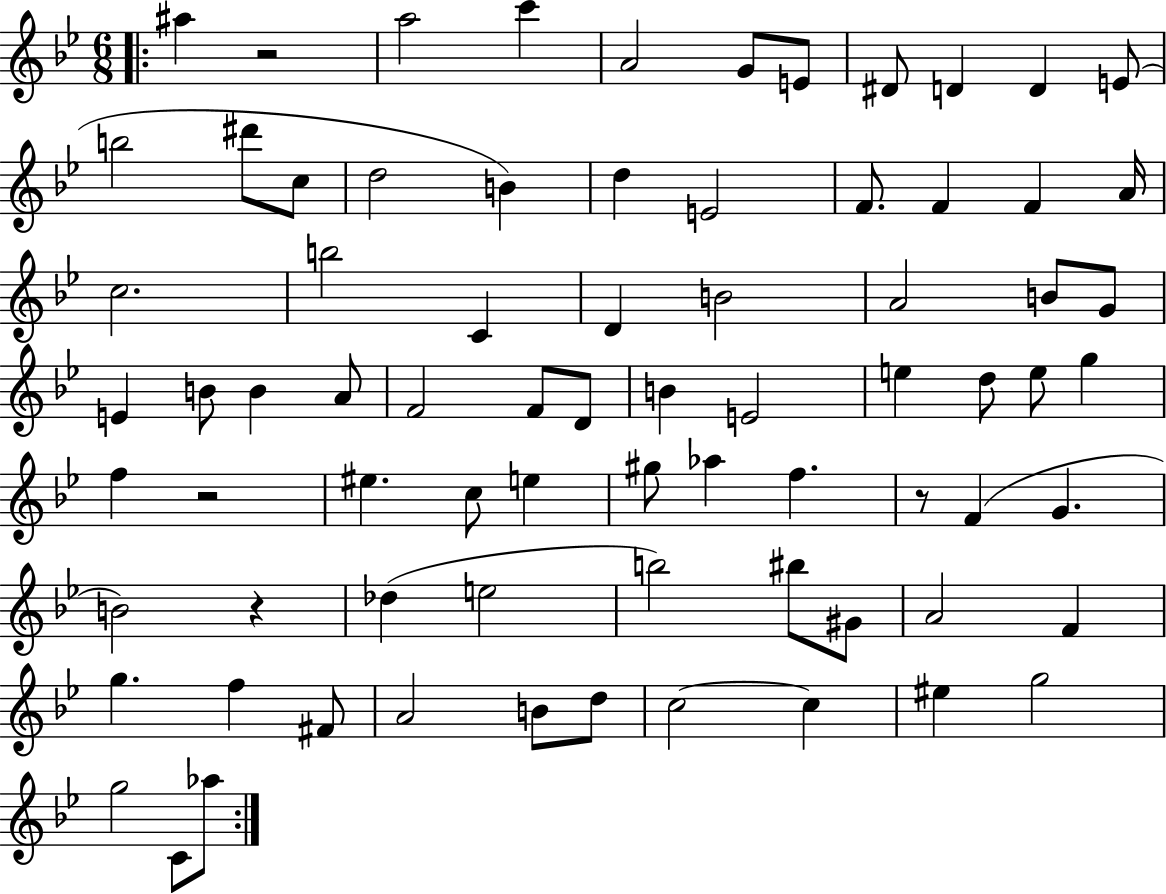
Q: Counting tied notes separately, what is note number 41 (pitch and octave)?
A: E5